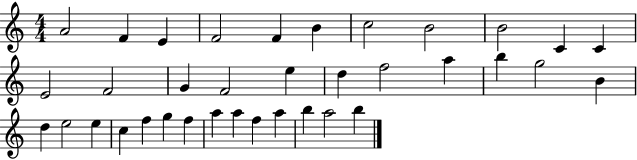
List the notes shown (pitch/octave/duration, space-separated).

A4/h F4/q E4/q F4/h F4/q B4/q C5/h B4/h B4/h C4/q C4/q E4/h F4/h G4/q F4/h E5/q D5/q F5/h A5/q B5/q G5/h B4/q D5/q E5/h E5/q C5/q F5/q G5/q F5/q A5/q A5/q F5/q A5/q B5/q A5/h B5/q